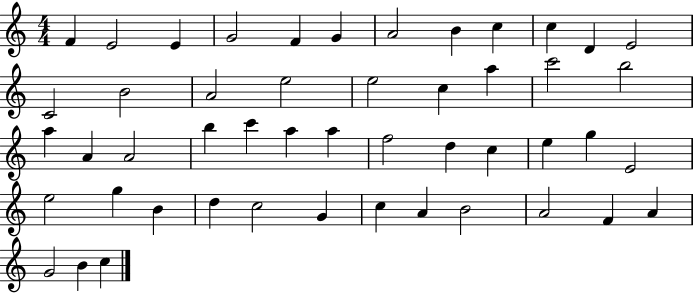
F4/q E4/h E4/q G4/h F4/q G4/q A4/h B4/q C5/q C5/q D4/q E4/h C4/h B4/h A4/h E5/h E5/h C5/q A5/q C6/h B5/h A5/q A4/q A4/h B5/q C6/q A5/q A5/q F5/h D5/q C5/q E5/q G5/q E4/h E5/h G5/q B4/q D5/q C5/h G4/q C5/q A4/q B4/h A4/h F4/q A4/q G4/h B4/q C5/q